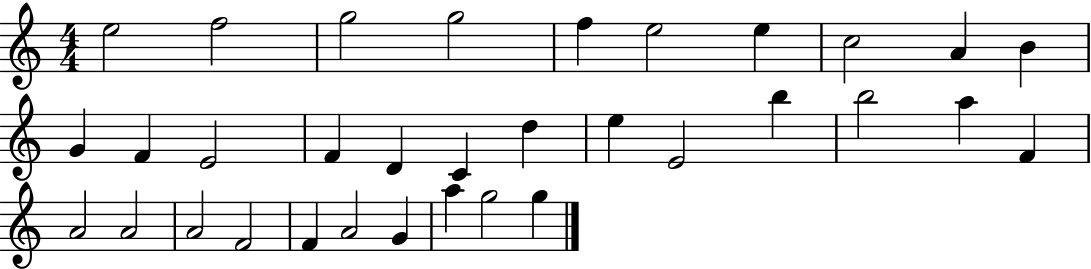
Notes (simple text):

E5/h F5/h G5/h G5/h F5/q E5/h E5/q C5/h A4/q B4/q G4/q F4/q E4/h F4/q D4/q C4/q D5/q E5/q E4/h B5/q B5/h A5/q F4/q A4/h A4/h A4/h F4/h F4/q A4/h G4/q A5/q G5/h G5/q